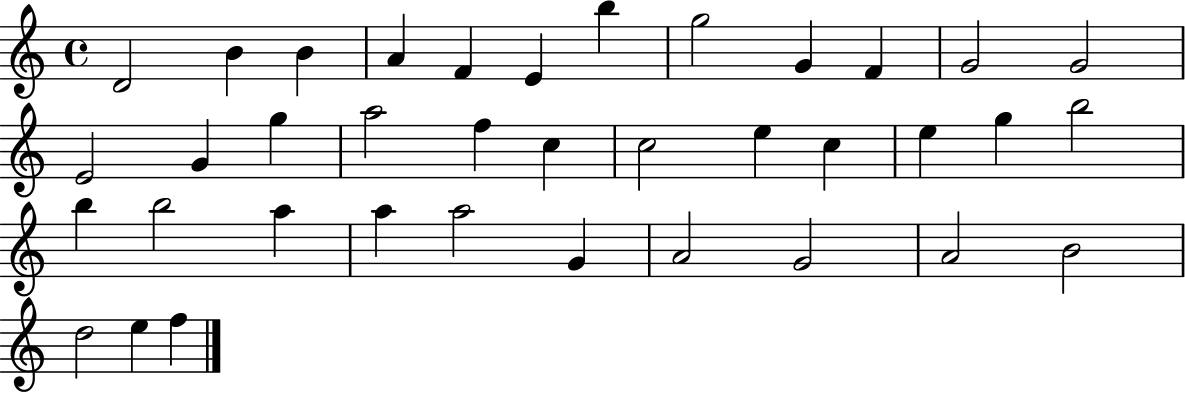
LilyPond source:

{
  \clef treble
  \time 4/4
  \defaultTimeSignature
  \key c \major
  d'2 b'4 b'4 | a'4 f'4 e'4 b''4 | g''2 g'4 f'4 | g'2 g'2 | \break e'2 g'4 g''4 | a''2 f''4 c''4 | c''2 e''4 c''4 | e''4 g''4 b''2 | \break b''4 b''2 a''4 | a''4 a''2 g'4 | a'2 g'2 | a'2 b'2 | \break d''2 e''4 f''4 | \bar "|."
}